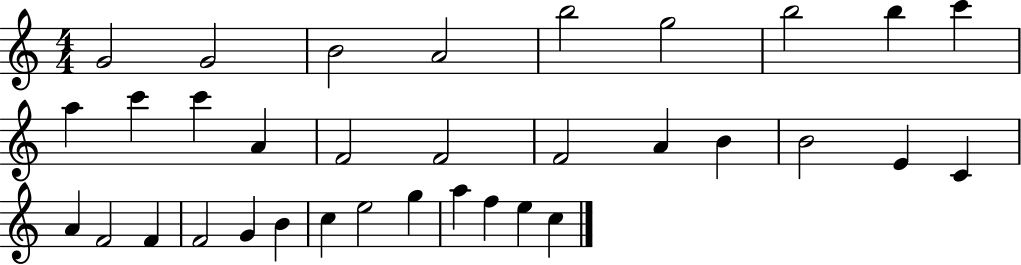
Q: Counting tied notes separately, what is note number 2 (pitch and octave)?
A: G4